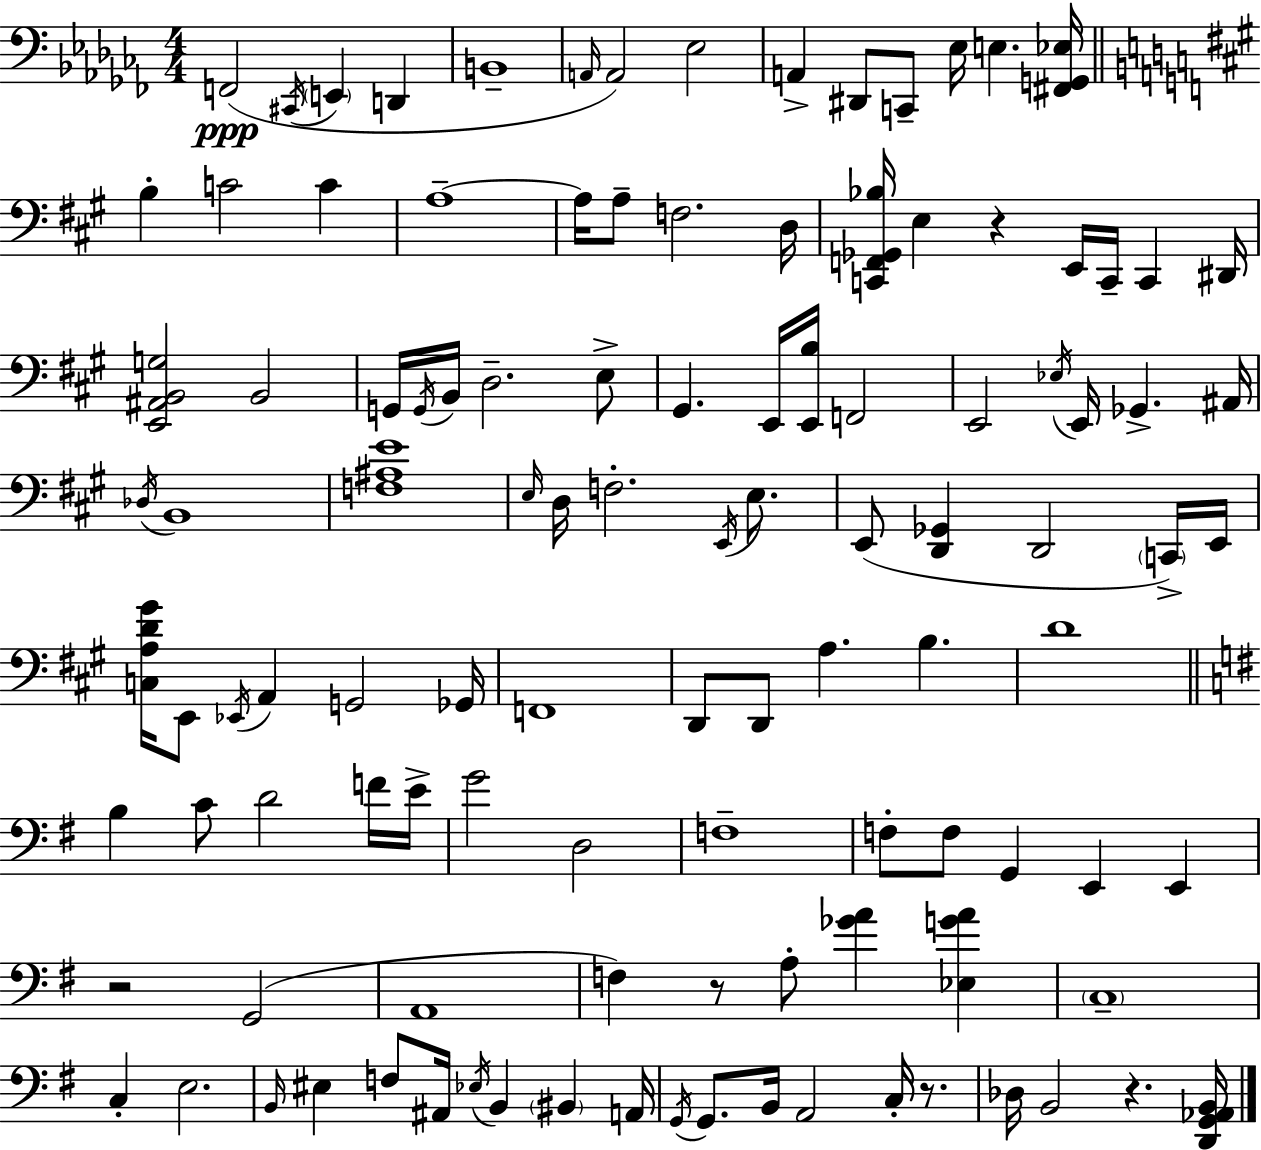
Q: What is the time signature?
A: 4/4